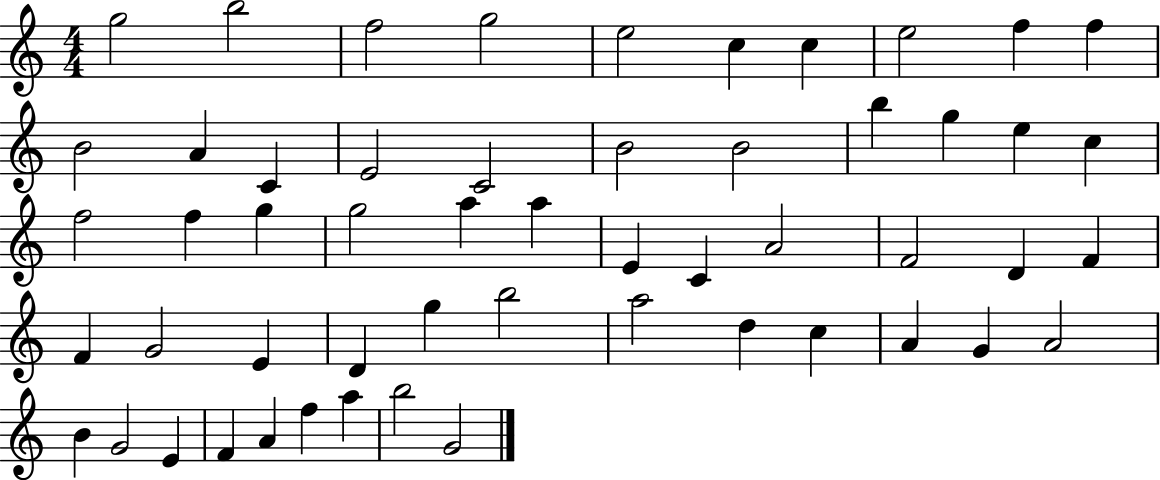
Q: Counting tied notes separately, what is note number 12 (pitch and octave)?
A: A4